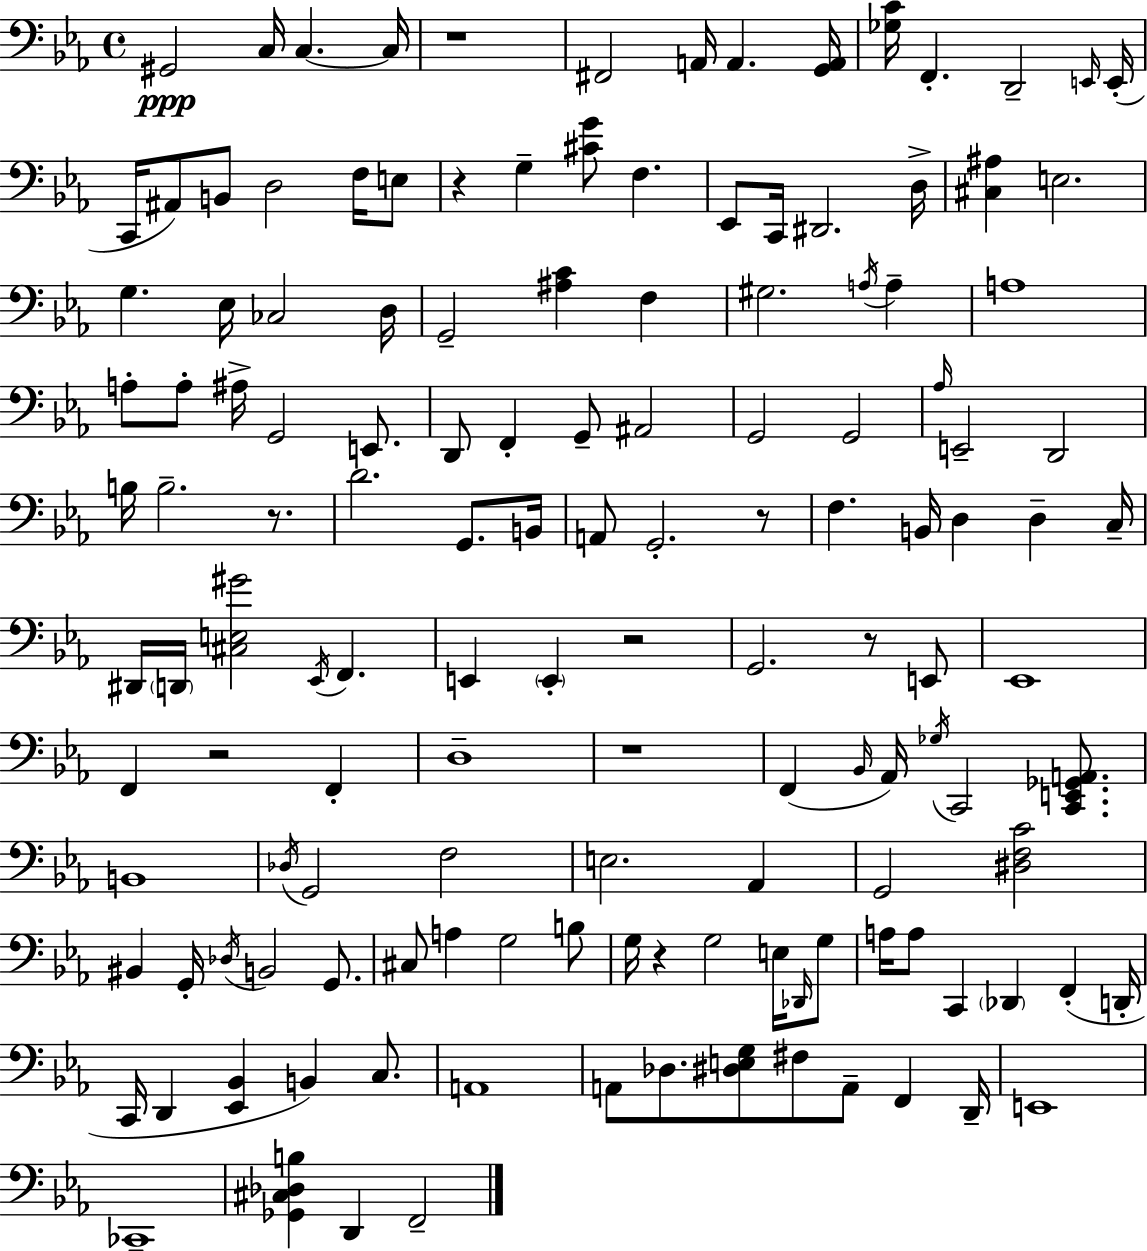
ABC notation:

X:1
T:
M:C
L:1/8
K:Eb clef=bass
!ppp!^G,,4 C,/2 C,3- C,/2 | z8 | ^F,,4 =A,,/2 =A,,3 [G,,=A,,]/2 | [_G,C]/2 .F,,3 !tenuto!D,,4 {=E,,/2} (.=E,,/2 |
C,,/2 ^A,,) =B,, D,4 F,/2 =E, | z2 !tenuto!G,2 [^CG] F,3 | E,, C,,/2 ^D,,6 !accent!=D,/2 | [^C,^A,]2 =E,6 |
G,3 E,/2 _C,4 D,/2 | !tenuto!G,,4 [^A,C]2 F,2 | ^G,6 {/=A,/2} !tenuto!=A,2 | =A,8 |
.=A, .=A, !accent!^A,/2 G,,4 =E,,3/2 | D,, .F,,2 !tenuto!G,, ^A,,4 | G,,4 G,,4 | {A,/2} !tenuto!=E,,4 D,,4 |
=B,/2 !tenuto!=B,6 z3/2 | D6 G,,3/2 =B,,/2 | =A,, .G,,6 z | F,3 =B,,/2 D,2 !tenuto!D,2 !tenuto!C,/2 |
^D,,/2 =D,,/2 [^C,=E,^G]4 {/_E,,/2} F,,3 | =E,,2 .=E,,2 z4 | G,,6 z =E,, | E,,8 |
F,,2 z4 .F,,2 | !tenuto!D,8 | z8 | (F,,2 {B,,/2} A,,/2) {/_G,/2} C,,4 [C,,=E,,_G,,=A,,]3/2 |
=B,,8 | {/_D,/2} G,,4 F,4 | =E,6 A,,2 | G,,4 [^D,F,C]4 |
^B,,2 .G,,/2 {/_D,/2} =B,,4 G,,3/2 | ^C, =A,2 G,4 =B, | G,/2 z2 G,4 =E,/2 {_D,,/2} G, | =A,/2 =A, C,,2 _D,,2 (.F,,2 .=D,,/2 |
C,,/2 D,,2 [E,,B,,]2 =B,,2) C,3/2 | =A,,8 | =A,, _D,3/2 [^D,=E,G,] ^F, !tenuto!=A,, =F,,2 !tenuto!=D,,/2 | =E,,8 |
!tenuto!_C,,8 | [_G,,^C,_D,=B,]2 =D,,2 !tenuto!F,,4 |]